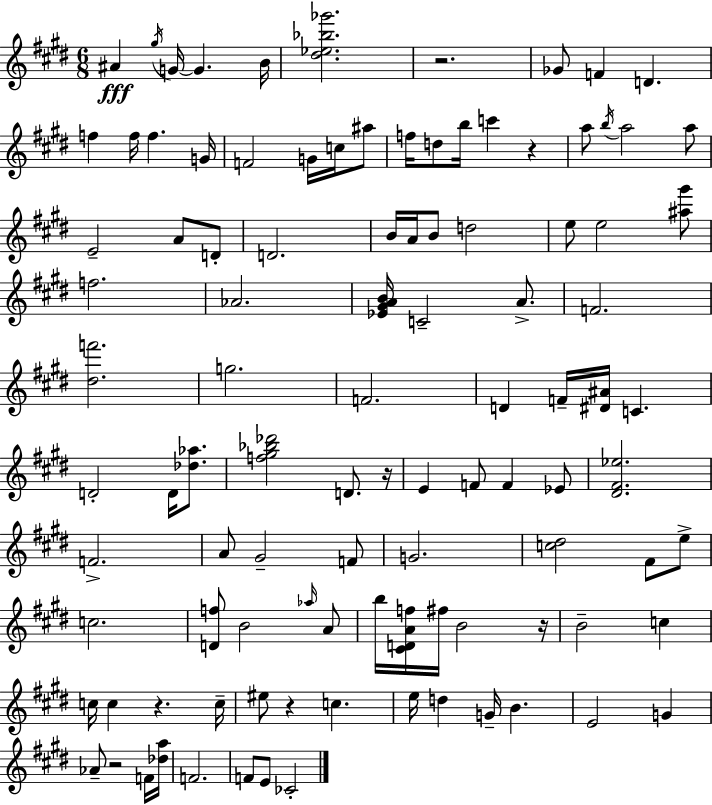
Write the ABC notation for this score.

X:1
T:
M:6/8
L:1/8
K:E
!fff!^A2 {/g/2} =G/2- =G3 B/2 | [d_e_b_g']6 | z6 | _G =F2 =D3 |
=f2 =f/2 =f3 =G/2 | =F4 =G/2 =c/2 ^a | =f/2 =d b/2 =c'2 z2 | a {/b/2} a4 a |
!tenuto!E4 A .=D | =D6 | B/2 A/2 B =d4 | e e4 [^ag'] |
=f6 | _A6 | [_EGAB]/2 !tenuto!=C4 !accent!A3/2 | =F6 |
[d=f']6 | =g6 | =F6 | =D2 !tenuto!=F/2 [^D^A]/2 =C3 |
.=D4 =D/2 [_d_a]3/2 | [=fg_b_d']4 =D3/2 z/2 | E2 =F =F2 _E | [DF_e]6 |
!accent!=F6 | A !tenuto!G4 =F | =G6 | [=cd]4 F !accent!e |
=c6 | [=D=f] B4 {_a/2} =A | b/2 [C=DA=f]/2 ^f/2 B4 z/2 | !tenuto!B4 =c2 |
=c/2 =c2 z3 !tenuto!=c/2 | ^e z2 =c3 | e/2 =d2 !tenuto!=G/2 B3 | E4 =G2 |
!tenuto!_A z4 =F/2 [_d=a]/2 | =F6 | =F E ._C4 |]